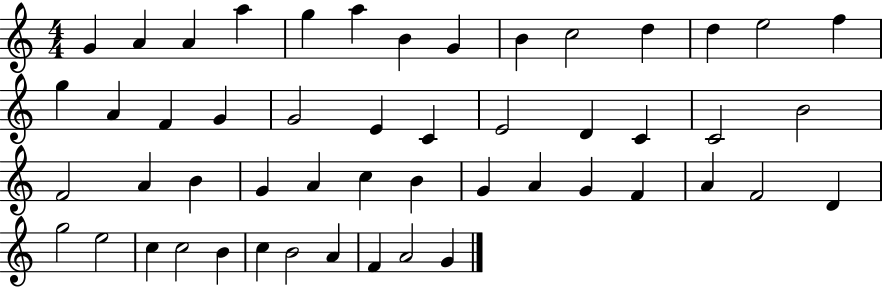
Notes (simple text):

G4/q A4/q A4/q A5/q G5/q A5/q B4/q G4/q B4/q C5/h D5/q D5/q E5/h F5/q G5/q A4/q F4/q G4/q G4/h E4/q C4/q E4/h D4/q C4/q C4/h B4/h F4/h A4/q B4/q G4/q A4/q C5/q B4/q G4/q A4/q G4/q F4/q A4/q F4/h D4/q G5/h E5/h C5/q C5/h B4/q C5/q B4/h A4/q F4/q A4/h G4/q